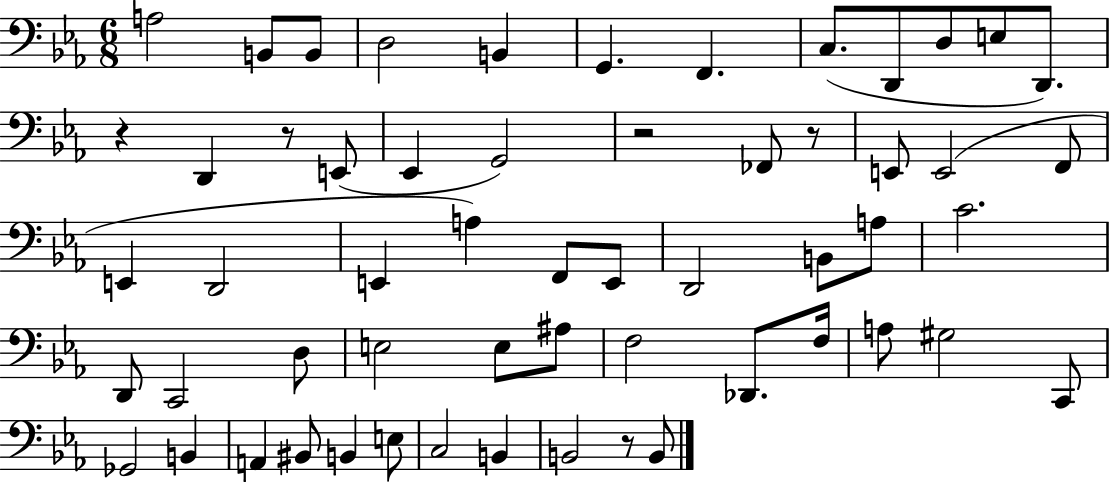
{
  \clef bass
  \numericTimeSignature
  \time 6/8
  \key ees \major
  a2 b,8 b,8 | d2 b,4 | g,4. f,4. | c8.( d,8 d8 e8 d,8.) | \break r4 d,4 r8 e,8( | ees,4 g,2) | r2 fes,8 r8 | e,8 e,2( f,8 | \break e,4 d,2 | e,4 a4) f,8 e,8 | d,2 b,8 a8 | c'2. | \break d,8 c,2 d8 | e2 e8 ais8 | f2 des,8. f16 | a8 gis2 c,8 | \break ges,2 b,4 | a,4 bis,8 b,4 e8 | c2 b,4 | b,2 r8 b,8 | \break \bar "|."
}